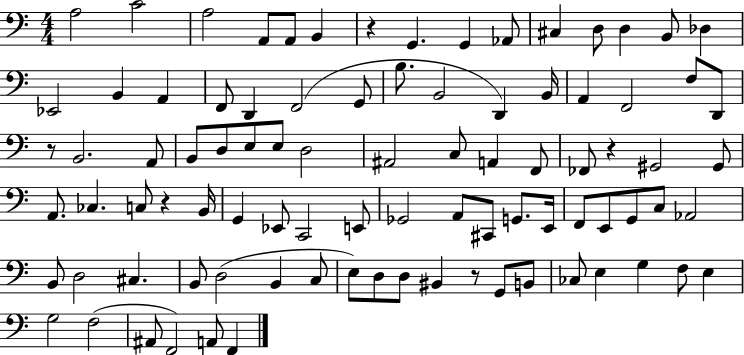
A3/h C4/h A3/h A2/e A2/e B2/q R/q G2/q. G2/q Ab2/e C#3/q D3/e D3/q B2/e Db3/q Eb2/h B2/q A2/q F2/e D2/q F2/h G2/e B3/e. B2/h D2/q B2/s A2/q F2/h F3/e D2/e R/e B2/h. A2/e B2/e D3/e E3/e E3/e D3/h A#2/h C3/e A2/q F2/e Fb2/e R/q G#2/h G#2/e A2/e. Cb3/q. C3/e R/q B2/s G2/q Eb2/e C2/h E2/e Gb2/h A2/e C#2/e G2/e. E2/s F2/e E2/e G2/e C3/e Ab2/h B2/e D3/h C#3/q. B2/e D3/h B2/q C3/e E3/e D3/e D3/e B#2/q R/e G2/e B2/e Cb3/e E3/q G3/q F3/e E3/q G3/h F3/h A#2/e F2/h A2/e F2/q